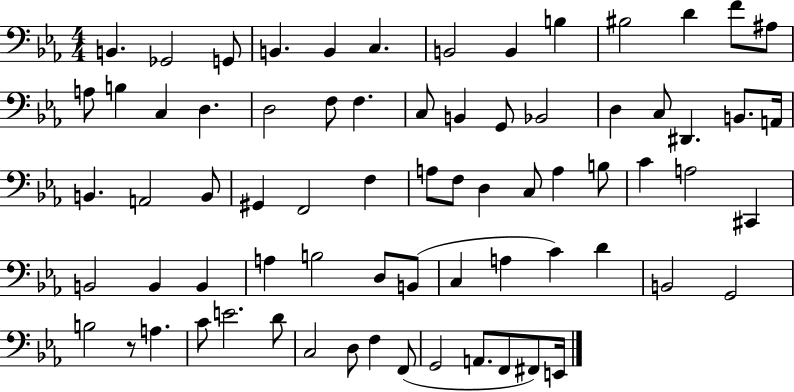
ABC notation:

X:1
T:
M:4/4
L:1/8
K:Eb clef=bass
=B,,3 _G,,4 =G,, | =B,,3 =B,,2 C,3 | =B,,4 =B,,2 =B,2 | ^B,4 D2 F ^A, |
=A, =B,2 C,2 D,3 | D,4 F, F,3 | C, =B,,2 G,, _B,,4 | D,2 C, ^D,,3 =B,,3/2 =A,,/2 |
=B,,3 =A,,4 =B,, | ^G,,2 F,,4 F,2 | =A, F, D,2 C, =A,2 =B, | C2 =A,4 ^C,,2 |
=B,,4 =B,,2 =B,,2 | =A,2 =B,4 D, (=B,, | C,2 =A,2 C2) D2 | =B,,4 G,,4 |
=B,4 z =A,3 | C =E6 D | C,4 D, F,2 (F,, | G,,4 =A,,3/2 F,, ^F,,) =E,,/2 |]